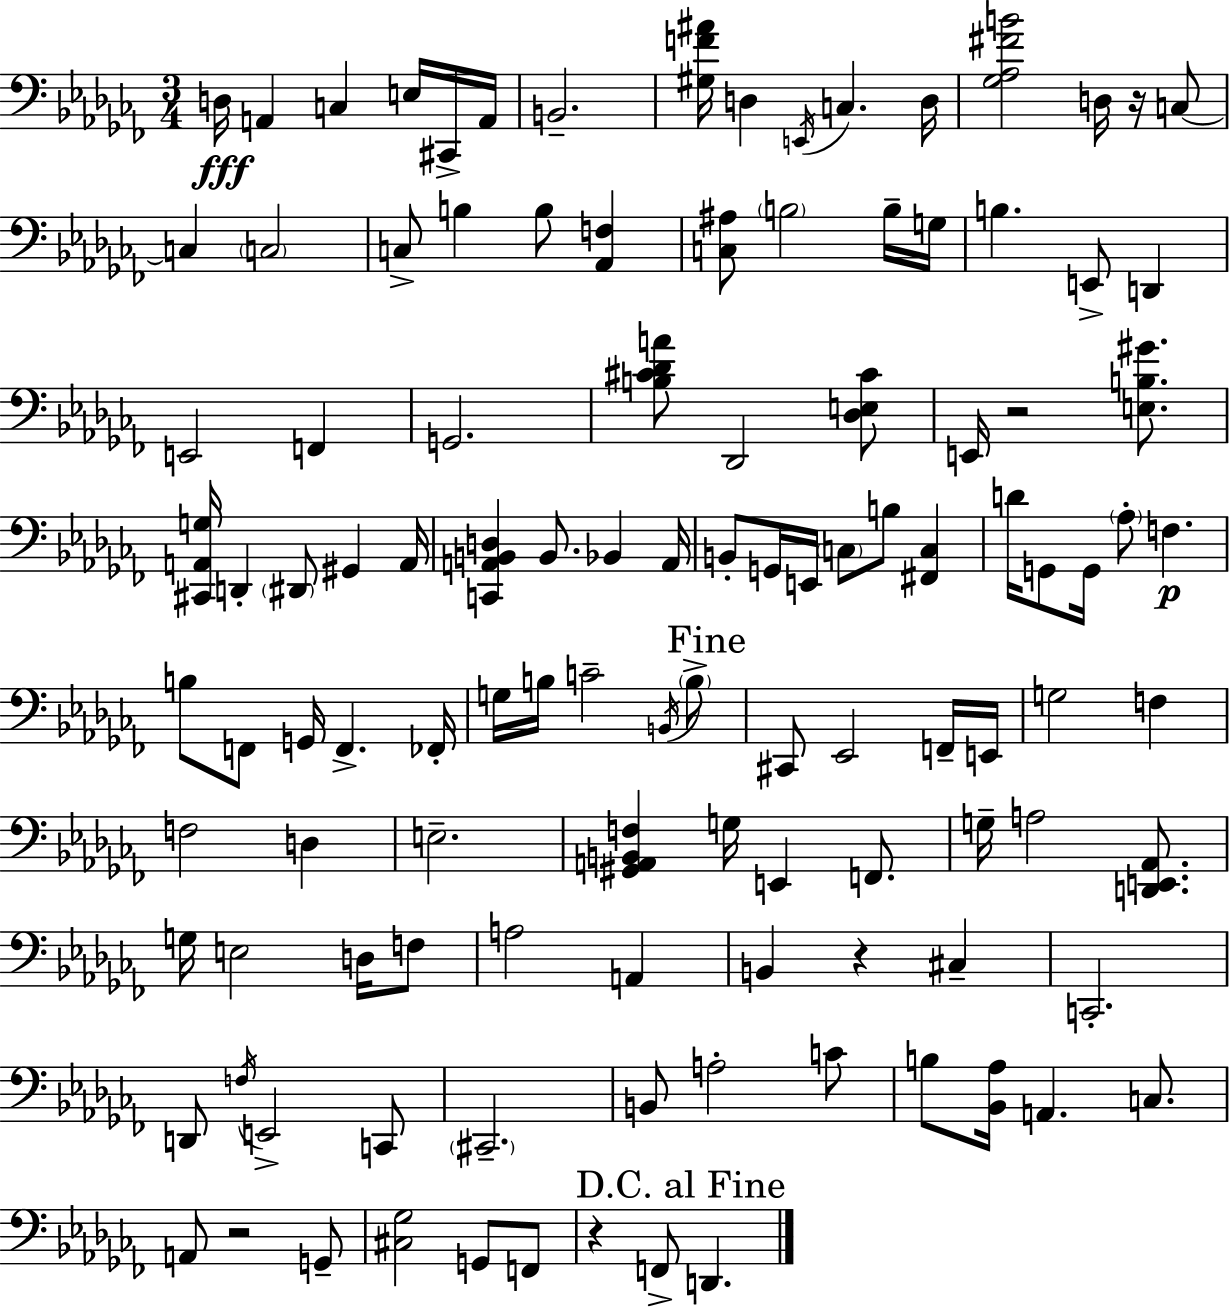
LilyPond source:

{
  \clef bass
  \numericTimeSignature
  \time 3/4
  \key aes \minor
  d16\fff a,4 c4 e16 cis,16-> a,16 | b,2.-- | <gis f' ais'>16 d4 \acciaccatura { e,16 } c4. d16 | <ges aes fis' b'>2 d16 r16 c8~ | \break c4 \parenthesize c2 | c8-> b4 b8 <aes, f>4 | <c ais>8 \parenthesize b2 b16-- g16 | b4. e,8-> d,4 | \break e,2 f,4 | g,2. | <b cis' des' a'>8 des,2 <des e cis'>8 | e,16 r2 <e b gis'>8. | \break <cis, a, g>16 d,4-. \parenthesize dis,8 gis,4 a,16 | <c, a, b, d>4 b,8. bes,4 a,16 | b,8-. g,16 e,16 \parenthesize c8 b8 <fis, c>4 | d'16 g,8 g,16 \parenthesize aes8-. f4.\p | \break b8 f,8 g,16 f,4.-> fes,16-. | g16 b16 c'2-- \acciaccatura { b,16 } \parenthesize b8-> | \once \override Score.RehearsalMark.break-visibility = #begin-of-line-invisible \once \override Score.RehearsalMark.self-alignment-X = #RIGHT \mark "Fine" cis,8 ees,2 f,16-- e,16 | g2 f4 | \break f2 d4 | e2.-- | <gis, a, b, f>4 g16 e,4 f,8. | g16-- a2 <d, e, aes,>8. | \break g16 e2 d16 f8 | a2 a,4 | b,4 r4 cis4-- | c,2.-. | \break d,8 \acciaccatura { f16 } e,2-> c,8 | \parenthesize cis,2.-- | b,8 a2-. c'8 | b8 <bes, aes>16 a,4. c8. | \break a,8 r2 g,8-- | <cis ges>2 g,8 f,8 | r4 f,8-> d,4. | \once \override Score.RehearsalMark.break-visibility = #begin-of-line-invisible \once \override Score.RehearsalMark.self-alignment-X = #RIGHT \mark "D.C. al Fine" \bar "|."
}